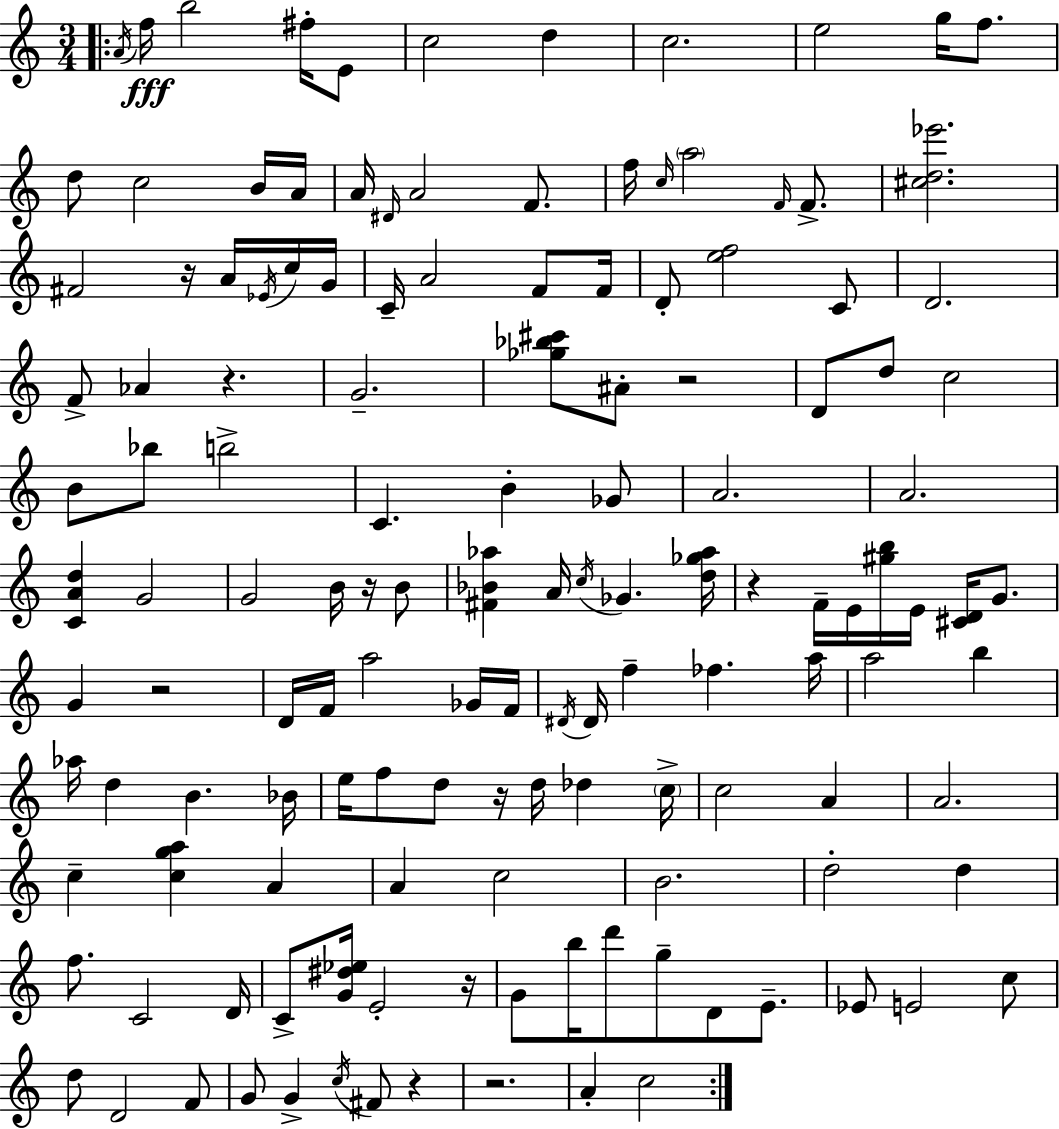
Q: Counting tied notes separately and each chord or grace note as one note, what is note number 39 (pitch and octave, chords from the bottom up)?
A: F4